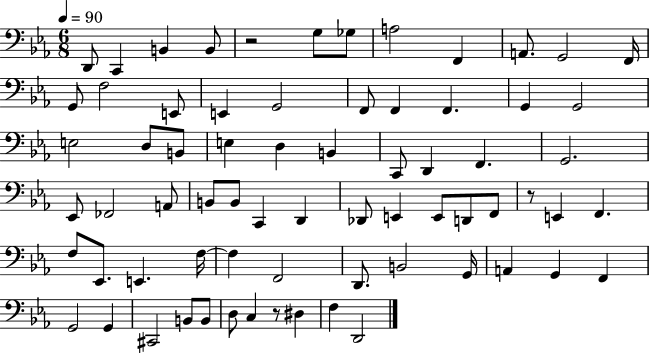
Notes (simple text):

D2/e C2/q B2/q B2/e R/h G3/e Gb3/e A3/h F2/q A2/e. G2/h F2/s G2/e F3/h E2/e E2/q G2/h F2/e F2/q F2/q. G2/q G2/h E3/h D3/e B2/e E3/q D3/q B2/q C2/e D2/q F2/q. G2/h. Eb2/e Fb2/h A2/e B2/e B2/e C2/q D2/q Db2/e E2/q E2/e D2/e F2/e R/e E2/q F2/q. F3/e Eb2/e. E2/q. F3/s F3/q F2/h D2/e. B2/h G2/s A2/q G2/q F2/q G2/h G2/q C#2/h B2/e B2/e D3/e C3/q R/e D#3/q F3/q D2/h